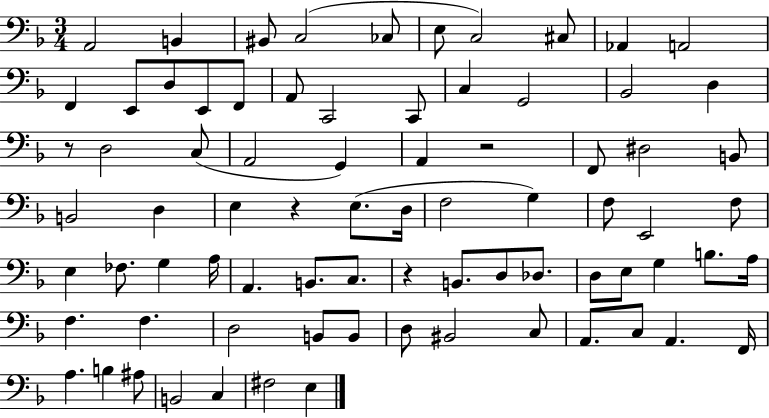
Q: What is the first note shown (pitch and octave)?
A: A2